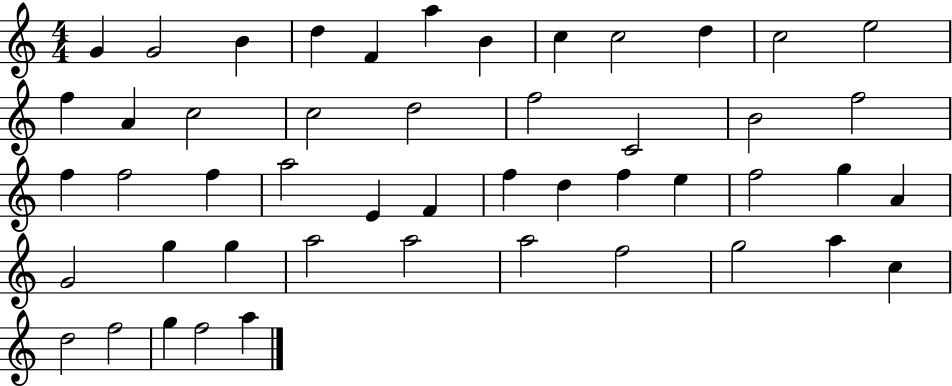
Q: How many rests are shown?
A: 0